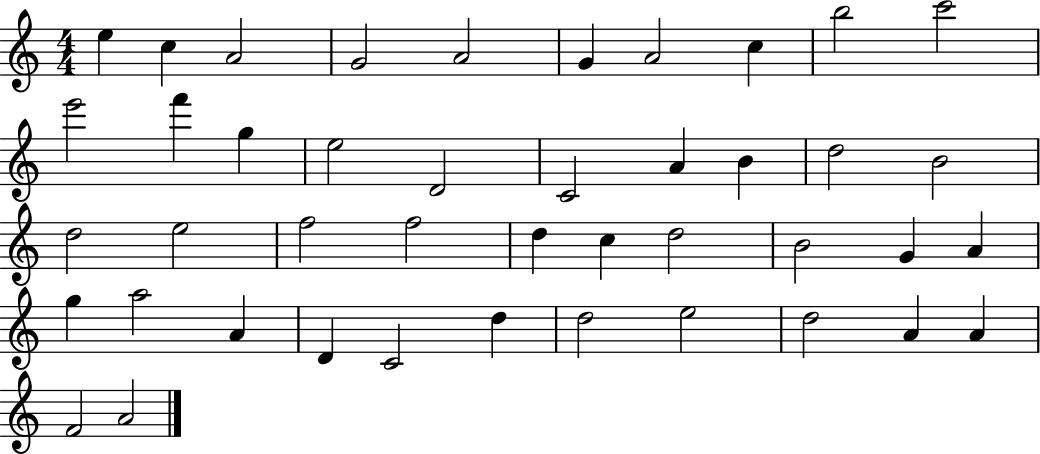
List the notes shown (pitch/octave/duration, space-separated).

E5/q C5/q A4/h G4/h A4/h G4/q A4/h C5/q B5/h C6/h E6/h F6/q G5/q E5/h D4/h C4/h A4/q B4/q D5/h B4/h D5/h E5/h F5/h F5/h D5/q C5/q D5/h B4/h G4/q A4/q G5/q A5/h A4/q D4/q C4/h D5/q D5/h E5/h D5/h A4/q A4/q F4/h A4/h